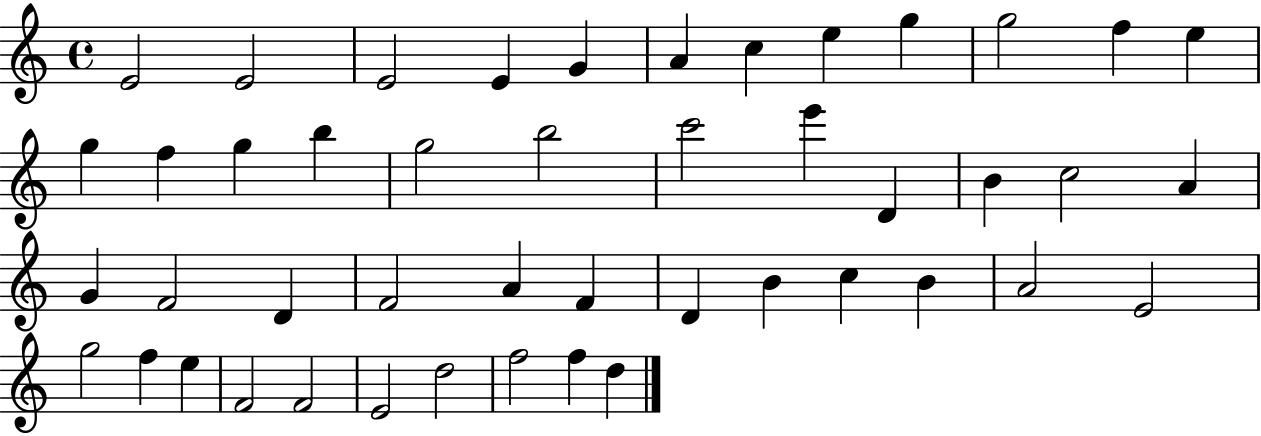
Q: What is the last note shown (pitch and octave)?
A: D5